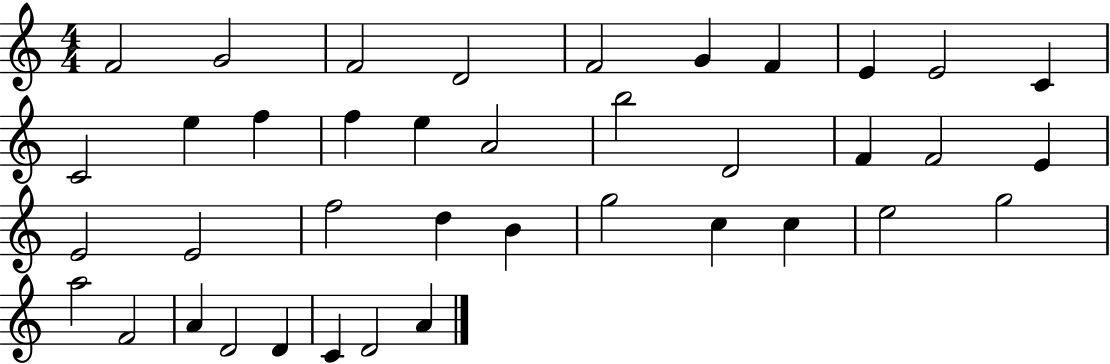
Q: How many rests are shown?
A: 0